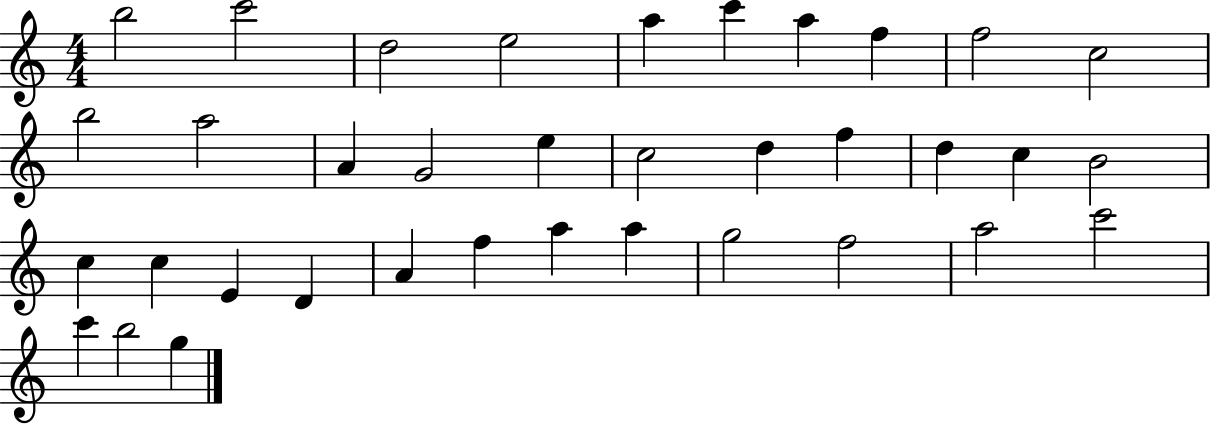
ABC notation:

X:1
T:
M:4/4
L:1/8
K:C
b4 c'4 | d4 e4 | a2 c'2 a2 f2 | f4 c4 |
b4 a4 | A2 G4 e2 | c4 d2 f2 | d2 c2 B4 |
c2 c2 E2 D2 | A2 f2 a2 a2 | g4 f4 | a4 c'4 |
c'2 b4 g2 |]